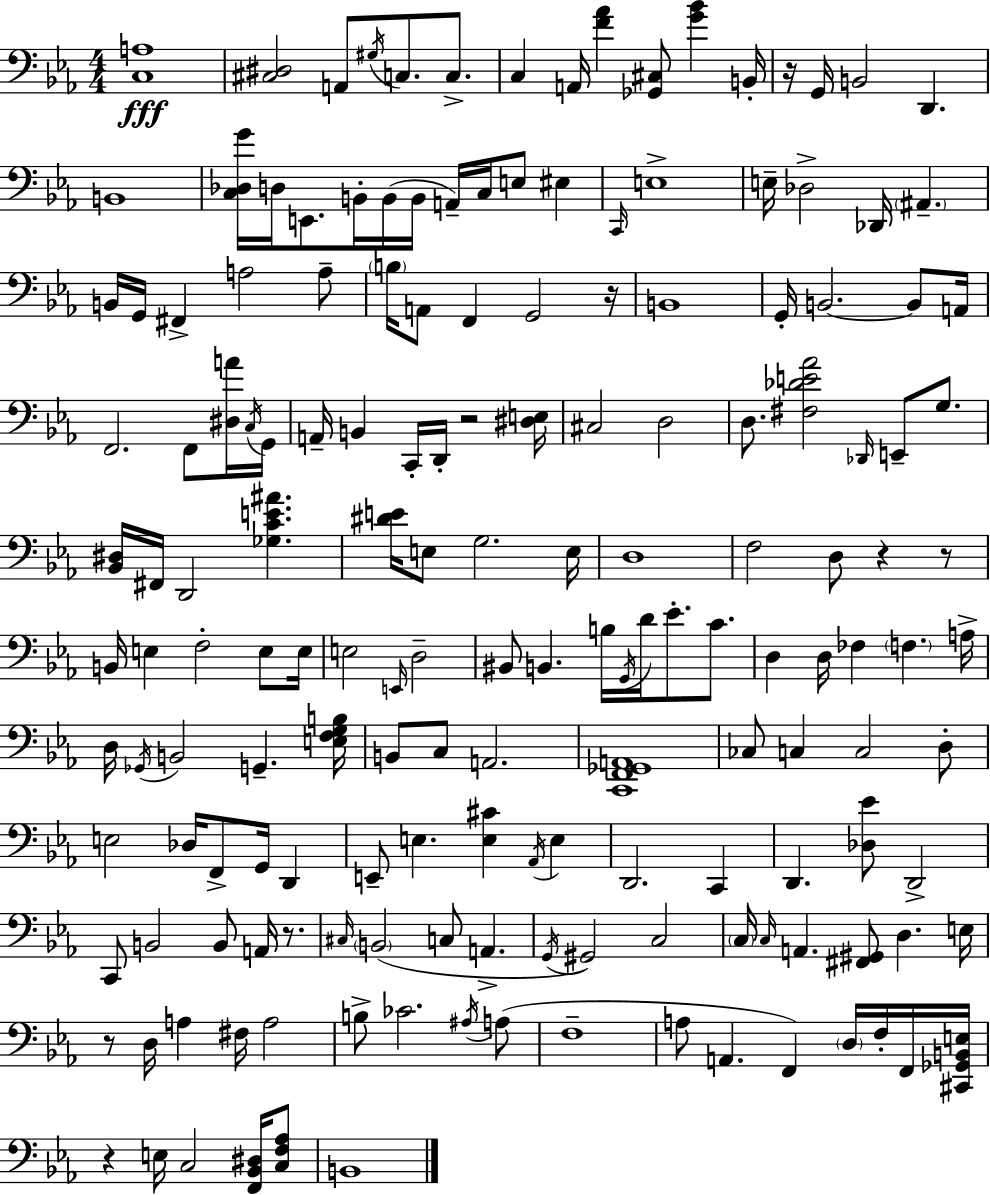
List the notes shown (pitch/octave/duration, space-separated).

[C3,A3]/w [C#3,D#3]/h A2/e {G#3/s} C3/e. C3/e. C3/q A2/s [F4,Ab4]/q [Gb2,C#3]/e [G4,Bb4]/q B2/s R/s G2/s B2/h D2/q. B2/w [C3,Db3,G4]/s D3/s E2/e. B2/s B2/s B2/s A2/s C3/s E3/e E#3/q {C2/s} E3/w E3/s Db3/h Db2/s A#2/q. B2/s G2/s F#2/q A3/h A3/e B3/s A2/e F2/q G2/h R/s B2/w G2/s B2/h. B2/e A2/s F2/h. F2/e [D#3,A4]/s {C3/s} G2/s A2/s B2/q C2/s D2/s R/h [D#3,E3]/s C#3/h D3/h D3/e. [F#3,Db4,E4,Ab4]/h {Db2/s} E2/e G3/e. [Bb2,D#3]/s F#2/s D2/h [Gb3,C4,E4,A#4]/q. [D#4,E4]/s E3/e G3/h. E3/s D3/w F3/h D3/e R/q R/e B2/s E3/q F3/h E3/e E3/s E3/h {E2/s} D3/h B#2/e B2/q. B3/s {G2/s} D4/s Eb4/e. C4/e. D3/q D3/s Fb3/q F3/q. A3/s D3/s {Gb2/s} B2/h G2/q. [E3,F3,G3,B3]/s B2/e C3/e A2/h. [C2,F2,Gb2,A2]/w Cb3/e C3/q C3/h D3/e E3/h Db3/s F2/e G2/s D2/q E2/e E3/q. [E3,C#4]/q {Ab2/s} E3/q D2/h. C2/q D2/q. [Db3,Eb4]/e D2/h C2/e B2/h B2/e A2/s R/e. {C#3/s} B2/h C3/e A2/q. {G2/s} G#2/h C3/h C3/s {C3/s} A2/q. [F#2,G#2]/e D3/q. E3/s R/e D3/s A3/q F#3/s A3/h B3/e Cb4/h. {A#3/s} A3/e F3/w A3/e A2/q. F2/q D3/s F3/s F2/s [C#2,Gb2,B2,E3]/s R/q E3/s C3/h [F2,Bb2,D#3]/s [C3,F3,Ab3]/e B2/w